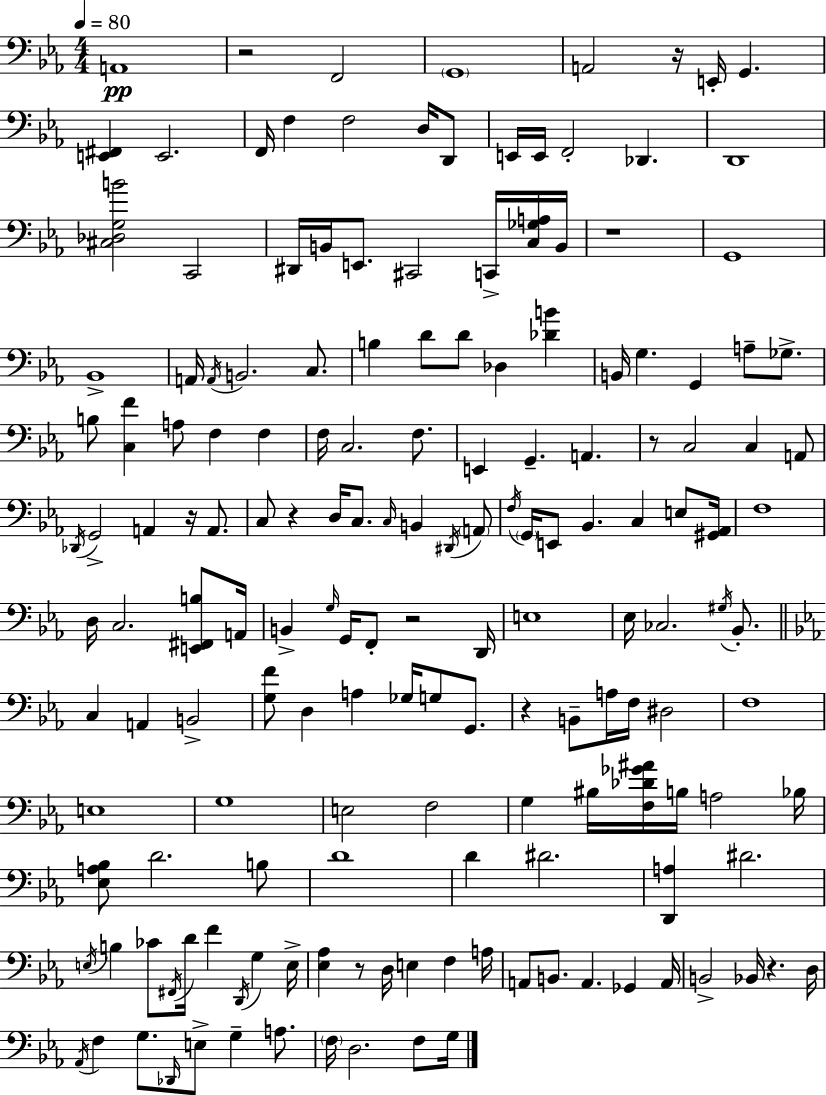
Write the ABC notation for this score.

X:1
T:
M:4/4
L:1/8
Q:1/4=80
K:Cm clef=bass
!pp!=A,,8 | z4 F,,4 | G,,8 | =A,,4 z/2 .=E,,/2 G,,3 |
[=E,,^F,,]2 =E,,6 | F,,/2 F,2 F,4 D,/2 D,, | =E,,/2 =E,,/2 .F,,4 _D,,3 | D,,8 |
[^C,_D,G,=B]4 =C,,4 | ^D,,/2 =B,,/2 =E,,3/2 ^C,,4 !accent!=C,,/2 [=C,_G,=A,]/2 =B,,/2 | z8 | G,,8 |
!accent!B,,8 | =A,,/2 {/=A,,/2} =B,,6 C,3/2 | =B,2 D D _D,2 [_D=B]2 | =B,,/2 G,3 G,,2 !tenuto!=A, !accent!_G,3/2 |
=B, [C,F]2 =A, F,2 F,2 | F,/2 C,6 F,3/2 | =E,,2 !tenuto!G,,3 =A,,3 | z C,4 C,2 =A,, |
{/_D,,/2} !accent!G,,4 =A,,2 z/2 =A,,3/2 | C, z2 D,/2 C,3/2 {C,/2} =B,,2 {/^D,,/2} =A,, | {/F,/2} G,,/2 =E,, B,,3 C,2 =E, [^G,,A,,]/2 | F,8 |
D,/2 C,6 [=E,,^F,,=B,] =A,,/2 | !accent!=B,,2 {G,/2} G,,/2 .F,, z4 D,,/2 | =E,8 | E,/2 _C,6 {/^G,/2} .B,,3/2 ||
K:Eb clef=bass
C,2 =A,,2 !accent!=B,,4 | [G,F] D,2 =A,2 _G,/2 =G, =G,,3/2 | z2 !tenuto!=B,, =A,/2 F,/2 ^D,4 | F,8 |
=E,8 | G,8 | =E,4 F,4 | G,2 ^B,/2 [F,_D_G^A]/2 =B,/2 =A,4 _B,/2 |
[E,=A,B,] D6 =B, | D8 | D2 ^D6 | [D,,=A,]2 ^D6 |
{/=E,/2} =B,2 _C {/^F,,/2} D/2 =F2 {/D,,/2} G,2 !accent!=E,/2 | [E,A,]2 z D,/2 =E,2 F,2 =A,/2 | =A,, =B,,3/2 =A,,3 _G,,2 =A,,/2 | !accent!=B,,4 _B,,/2 z3 D,/2 |
{/A,,/2} F,2 G,3/2 {_D,,/2} !accent!=E, !tenuto!G,2 =A,3/2 | F,/2 D,6 F, G,/2 |]